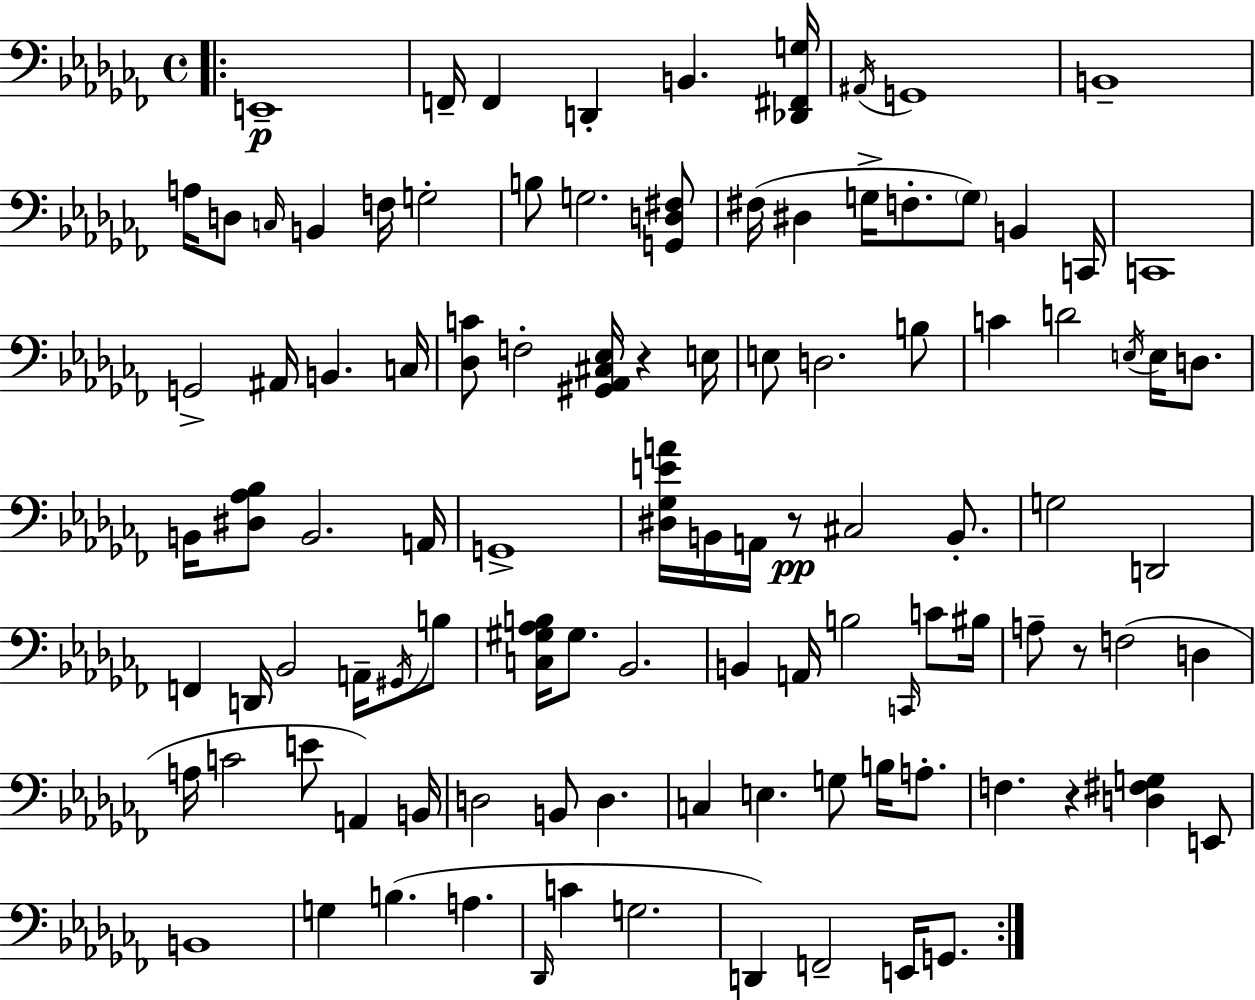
{
  \clef bass
  \time 4/4
  \defaultTimeSignature
  \key aes \minor
  \repeat volta 2 { \bar ".|:" e,1--\p | f,16-- f,4 d,4-. b,4. <des, fis, g>16 | \acciaccatura { ais,16 } g,1 | b,1-- | \break a16 d8 \grace { c16 } b,4 f16 g2-. | b8 g2. <g, d fis>8 | fis16( dis4 g16-> f8.-. \parenthesize g8) b,4 c,16 | c,1 | \break g,2-> ais,16 b,4. c16 | <des c'>8 f2-. <gis, aes, cis ees>16 r4 e16 | e8 d2. b8 | c'4 d'2 \acciaccatura { e16 } e16 d8. | \break b,16 <dis aes bes>8 b,2. a,16 | g,1-> | <dis ges e' a'>16 b,16 a,16 r8\pp cis2 b,8.-. | g2 d,2 | \break f,4 d,16 bes,2 a,16-- \acciaccatura { gis,16 } b8 | <c gis aes b>16 gis8. bes,2. | b,4 a,16 b2 \grace { c,16 } c'8 bis16 | a8-- r8 f2( d4 | \break a16 c'2 e'8 a,4) b,16 | d2 b,8 d4. | c4 e4. g8 b16 a8.-. | f4. r4 <d fis g>4 e,8 | \break b,1 | g4 b4.( a4. | \grace { des,16 } c'4 g2. | d,4) f,2-- e,16 g,8. | \break }
}